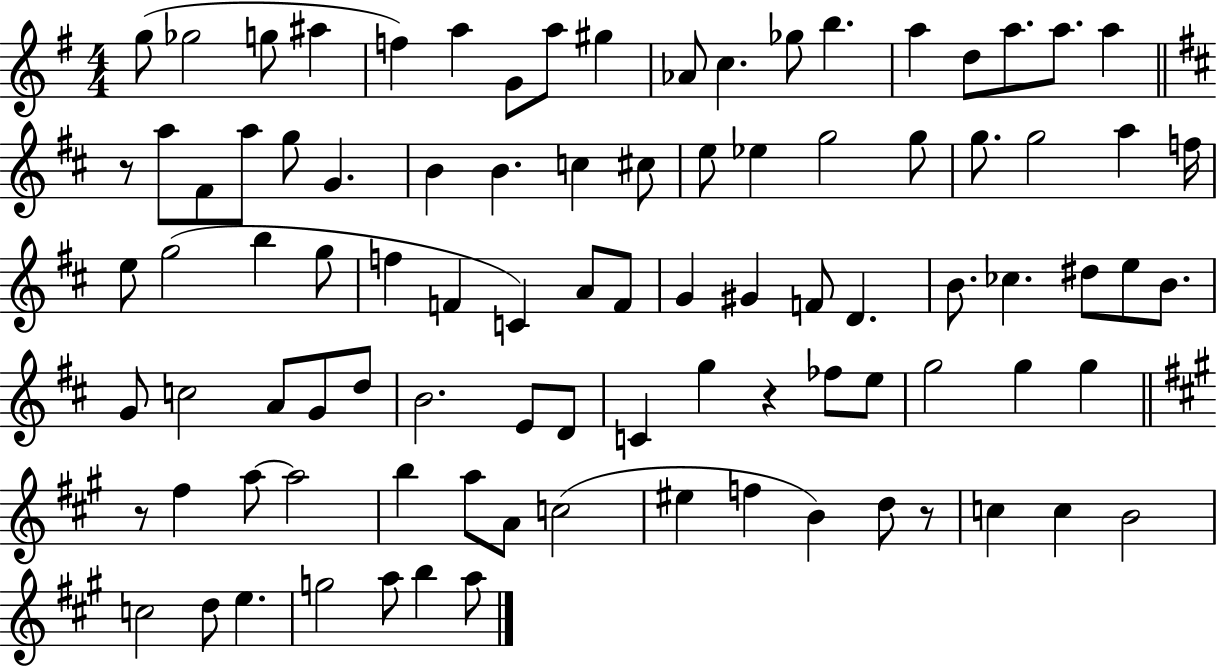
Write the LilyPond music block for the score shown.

{
  \clef treble
  \numericTimeSignature
  \time 4/4
  \key g \major
  g''8( ges''2 g''8 ais''4 | f''4) a''4 g'8 a''8 gis''4 | aes'8 c''4. ges''8 b''4. | a''4 d''8 a''8. a''8. a''4 | \break \bar "||" \break \key d \major r8 a''8 fis'8 a''8 g''8 g'4. | b'4 b'4. c''4 cis''8 | e''8 ees''4 g''2 g''8 | g''8. g''2 a''4 f''16 | \break e''8 g''2( b''4 g''8 | f''4 f'4 c'4) a'8 f'8 | g'4 gis'4 f'8 d'4. | b'8. ces''4. dis''8 e''8 b'8. | \break g'8 c''2 a'8 g'8 d''8 | b'2. e'8 d'8 | c'4 g''4 r4 fes''8 e''8 | g''2 g''4 g''4 | \break \bar "||" \break \key a \major r8 fis''4 a''8~ a''2 | b''4 a''8 a'8 c''2( | eis''4 f''4 b'4) d''8 r8 | c''4 c''4 b'2 | \break c''2 d''8 e''4. | g''2 a''8 b''4 a''8 | \bar "|."
}